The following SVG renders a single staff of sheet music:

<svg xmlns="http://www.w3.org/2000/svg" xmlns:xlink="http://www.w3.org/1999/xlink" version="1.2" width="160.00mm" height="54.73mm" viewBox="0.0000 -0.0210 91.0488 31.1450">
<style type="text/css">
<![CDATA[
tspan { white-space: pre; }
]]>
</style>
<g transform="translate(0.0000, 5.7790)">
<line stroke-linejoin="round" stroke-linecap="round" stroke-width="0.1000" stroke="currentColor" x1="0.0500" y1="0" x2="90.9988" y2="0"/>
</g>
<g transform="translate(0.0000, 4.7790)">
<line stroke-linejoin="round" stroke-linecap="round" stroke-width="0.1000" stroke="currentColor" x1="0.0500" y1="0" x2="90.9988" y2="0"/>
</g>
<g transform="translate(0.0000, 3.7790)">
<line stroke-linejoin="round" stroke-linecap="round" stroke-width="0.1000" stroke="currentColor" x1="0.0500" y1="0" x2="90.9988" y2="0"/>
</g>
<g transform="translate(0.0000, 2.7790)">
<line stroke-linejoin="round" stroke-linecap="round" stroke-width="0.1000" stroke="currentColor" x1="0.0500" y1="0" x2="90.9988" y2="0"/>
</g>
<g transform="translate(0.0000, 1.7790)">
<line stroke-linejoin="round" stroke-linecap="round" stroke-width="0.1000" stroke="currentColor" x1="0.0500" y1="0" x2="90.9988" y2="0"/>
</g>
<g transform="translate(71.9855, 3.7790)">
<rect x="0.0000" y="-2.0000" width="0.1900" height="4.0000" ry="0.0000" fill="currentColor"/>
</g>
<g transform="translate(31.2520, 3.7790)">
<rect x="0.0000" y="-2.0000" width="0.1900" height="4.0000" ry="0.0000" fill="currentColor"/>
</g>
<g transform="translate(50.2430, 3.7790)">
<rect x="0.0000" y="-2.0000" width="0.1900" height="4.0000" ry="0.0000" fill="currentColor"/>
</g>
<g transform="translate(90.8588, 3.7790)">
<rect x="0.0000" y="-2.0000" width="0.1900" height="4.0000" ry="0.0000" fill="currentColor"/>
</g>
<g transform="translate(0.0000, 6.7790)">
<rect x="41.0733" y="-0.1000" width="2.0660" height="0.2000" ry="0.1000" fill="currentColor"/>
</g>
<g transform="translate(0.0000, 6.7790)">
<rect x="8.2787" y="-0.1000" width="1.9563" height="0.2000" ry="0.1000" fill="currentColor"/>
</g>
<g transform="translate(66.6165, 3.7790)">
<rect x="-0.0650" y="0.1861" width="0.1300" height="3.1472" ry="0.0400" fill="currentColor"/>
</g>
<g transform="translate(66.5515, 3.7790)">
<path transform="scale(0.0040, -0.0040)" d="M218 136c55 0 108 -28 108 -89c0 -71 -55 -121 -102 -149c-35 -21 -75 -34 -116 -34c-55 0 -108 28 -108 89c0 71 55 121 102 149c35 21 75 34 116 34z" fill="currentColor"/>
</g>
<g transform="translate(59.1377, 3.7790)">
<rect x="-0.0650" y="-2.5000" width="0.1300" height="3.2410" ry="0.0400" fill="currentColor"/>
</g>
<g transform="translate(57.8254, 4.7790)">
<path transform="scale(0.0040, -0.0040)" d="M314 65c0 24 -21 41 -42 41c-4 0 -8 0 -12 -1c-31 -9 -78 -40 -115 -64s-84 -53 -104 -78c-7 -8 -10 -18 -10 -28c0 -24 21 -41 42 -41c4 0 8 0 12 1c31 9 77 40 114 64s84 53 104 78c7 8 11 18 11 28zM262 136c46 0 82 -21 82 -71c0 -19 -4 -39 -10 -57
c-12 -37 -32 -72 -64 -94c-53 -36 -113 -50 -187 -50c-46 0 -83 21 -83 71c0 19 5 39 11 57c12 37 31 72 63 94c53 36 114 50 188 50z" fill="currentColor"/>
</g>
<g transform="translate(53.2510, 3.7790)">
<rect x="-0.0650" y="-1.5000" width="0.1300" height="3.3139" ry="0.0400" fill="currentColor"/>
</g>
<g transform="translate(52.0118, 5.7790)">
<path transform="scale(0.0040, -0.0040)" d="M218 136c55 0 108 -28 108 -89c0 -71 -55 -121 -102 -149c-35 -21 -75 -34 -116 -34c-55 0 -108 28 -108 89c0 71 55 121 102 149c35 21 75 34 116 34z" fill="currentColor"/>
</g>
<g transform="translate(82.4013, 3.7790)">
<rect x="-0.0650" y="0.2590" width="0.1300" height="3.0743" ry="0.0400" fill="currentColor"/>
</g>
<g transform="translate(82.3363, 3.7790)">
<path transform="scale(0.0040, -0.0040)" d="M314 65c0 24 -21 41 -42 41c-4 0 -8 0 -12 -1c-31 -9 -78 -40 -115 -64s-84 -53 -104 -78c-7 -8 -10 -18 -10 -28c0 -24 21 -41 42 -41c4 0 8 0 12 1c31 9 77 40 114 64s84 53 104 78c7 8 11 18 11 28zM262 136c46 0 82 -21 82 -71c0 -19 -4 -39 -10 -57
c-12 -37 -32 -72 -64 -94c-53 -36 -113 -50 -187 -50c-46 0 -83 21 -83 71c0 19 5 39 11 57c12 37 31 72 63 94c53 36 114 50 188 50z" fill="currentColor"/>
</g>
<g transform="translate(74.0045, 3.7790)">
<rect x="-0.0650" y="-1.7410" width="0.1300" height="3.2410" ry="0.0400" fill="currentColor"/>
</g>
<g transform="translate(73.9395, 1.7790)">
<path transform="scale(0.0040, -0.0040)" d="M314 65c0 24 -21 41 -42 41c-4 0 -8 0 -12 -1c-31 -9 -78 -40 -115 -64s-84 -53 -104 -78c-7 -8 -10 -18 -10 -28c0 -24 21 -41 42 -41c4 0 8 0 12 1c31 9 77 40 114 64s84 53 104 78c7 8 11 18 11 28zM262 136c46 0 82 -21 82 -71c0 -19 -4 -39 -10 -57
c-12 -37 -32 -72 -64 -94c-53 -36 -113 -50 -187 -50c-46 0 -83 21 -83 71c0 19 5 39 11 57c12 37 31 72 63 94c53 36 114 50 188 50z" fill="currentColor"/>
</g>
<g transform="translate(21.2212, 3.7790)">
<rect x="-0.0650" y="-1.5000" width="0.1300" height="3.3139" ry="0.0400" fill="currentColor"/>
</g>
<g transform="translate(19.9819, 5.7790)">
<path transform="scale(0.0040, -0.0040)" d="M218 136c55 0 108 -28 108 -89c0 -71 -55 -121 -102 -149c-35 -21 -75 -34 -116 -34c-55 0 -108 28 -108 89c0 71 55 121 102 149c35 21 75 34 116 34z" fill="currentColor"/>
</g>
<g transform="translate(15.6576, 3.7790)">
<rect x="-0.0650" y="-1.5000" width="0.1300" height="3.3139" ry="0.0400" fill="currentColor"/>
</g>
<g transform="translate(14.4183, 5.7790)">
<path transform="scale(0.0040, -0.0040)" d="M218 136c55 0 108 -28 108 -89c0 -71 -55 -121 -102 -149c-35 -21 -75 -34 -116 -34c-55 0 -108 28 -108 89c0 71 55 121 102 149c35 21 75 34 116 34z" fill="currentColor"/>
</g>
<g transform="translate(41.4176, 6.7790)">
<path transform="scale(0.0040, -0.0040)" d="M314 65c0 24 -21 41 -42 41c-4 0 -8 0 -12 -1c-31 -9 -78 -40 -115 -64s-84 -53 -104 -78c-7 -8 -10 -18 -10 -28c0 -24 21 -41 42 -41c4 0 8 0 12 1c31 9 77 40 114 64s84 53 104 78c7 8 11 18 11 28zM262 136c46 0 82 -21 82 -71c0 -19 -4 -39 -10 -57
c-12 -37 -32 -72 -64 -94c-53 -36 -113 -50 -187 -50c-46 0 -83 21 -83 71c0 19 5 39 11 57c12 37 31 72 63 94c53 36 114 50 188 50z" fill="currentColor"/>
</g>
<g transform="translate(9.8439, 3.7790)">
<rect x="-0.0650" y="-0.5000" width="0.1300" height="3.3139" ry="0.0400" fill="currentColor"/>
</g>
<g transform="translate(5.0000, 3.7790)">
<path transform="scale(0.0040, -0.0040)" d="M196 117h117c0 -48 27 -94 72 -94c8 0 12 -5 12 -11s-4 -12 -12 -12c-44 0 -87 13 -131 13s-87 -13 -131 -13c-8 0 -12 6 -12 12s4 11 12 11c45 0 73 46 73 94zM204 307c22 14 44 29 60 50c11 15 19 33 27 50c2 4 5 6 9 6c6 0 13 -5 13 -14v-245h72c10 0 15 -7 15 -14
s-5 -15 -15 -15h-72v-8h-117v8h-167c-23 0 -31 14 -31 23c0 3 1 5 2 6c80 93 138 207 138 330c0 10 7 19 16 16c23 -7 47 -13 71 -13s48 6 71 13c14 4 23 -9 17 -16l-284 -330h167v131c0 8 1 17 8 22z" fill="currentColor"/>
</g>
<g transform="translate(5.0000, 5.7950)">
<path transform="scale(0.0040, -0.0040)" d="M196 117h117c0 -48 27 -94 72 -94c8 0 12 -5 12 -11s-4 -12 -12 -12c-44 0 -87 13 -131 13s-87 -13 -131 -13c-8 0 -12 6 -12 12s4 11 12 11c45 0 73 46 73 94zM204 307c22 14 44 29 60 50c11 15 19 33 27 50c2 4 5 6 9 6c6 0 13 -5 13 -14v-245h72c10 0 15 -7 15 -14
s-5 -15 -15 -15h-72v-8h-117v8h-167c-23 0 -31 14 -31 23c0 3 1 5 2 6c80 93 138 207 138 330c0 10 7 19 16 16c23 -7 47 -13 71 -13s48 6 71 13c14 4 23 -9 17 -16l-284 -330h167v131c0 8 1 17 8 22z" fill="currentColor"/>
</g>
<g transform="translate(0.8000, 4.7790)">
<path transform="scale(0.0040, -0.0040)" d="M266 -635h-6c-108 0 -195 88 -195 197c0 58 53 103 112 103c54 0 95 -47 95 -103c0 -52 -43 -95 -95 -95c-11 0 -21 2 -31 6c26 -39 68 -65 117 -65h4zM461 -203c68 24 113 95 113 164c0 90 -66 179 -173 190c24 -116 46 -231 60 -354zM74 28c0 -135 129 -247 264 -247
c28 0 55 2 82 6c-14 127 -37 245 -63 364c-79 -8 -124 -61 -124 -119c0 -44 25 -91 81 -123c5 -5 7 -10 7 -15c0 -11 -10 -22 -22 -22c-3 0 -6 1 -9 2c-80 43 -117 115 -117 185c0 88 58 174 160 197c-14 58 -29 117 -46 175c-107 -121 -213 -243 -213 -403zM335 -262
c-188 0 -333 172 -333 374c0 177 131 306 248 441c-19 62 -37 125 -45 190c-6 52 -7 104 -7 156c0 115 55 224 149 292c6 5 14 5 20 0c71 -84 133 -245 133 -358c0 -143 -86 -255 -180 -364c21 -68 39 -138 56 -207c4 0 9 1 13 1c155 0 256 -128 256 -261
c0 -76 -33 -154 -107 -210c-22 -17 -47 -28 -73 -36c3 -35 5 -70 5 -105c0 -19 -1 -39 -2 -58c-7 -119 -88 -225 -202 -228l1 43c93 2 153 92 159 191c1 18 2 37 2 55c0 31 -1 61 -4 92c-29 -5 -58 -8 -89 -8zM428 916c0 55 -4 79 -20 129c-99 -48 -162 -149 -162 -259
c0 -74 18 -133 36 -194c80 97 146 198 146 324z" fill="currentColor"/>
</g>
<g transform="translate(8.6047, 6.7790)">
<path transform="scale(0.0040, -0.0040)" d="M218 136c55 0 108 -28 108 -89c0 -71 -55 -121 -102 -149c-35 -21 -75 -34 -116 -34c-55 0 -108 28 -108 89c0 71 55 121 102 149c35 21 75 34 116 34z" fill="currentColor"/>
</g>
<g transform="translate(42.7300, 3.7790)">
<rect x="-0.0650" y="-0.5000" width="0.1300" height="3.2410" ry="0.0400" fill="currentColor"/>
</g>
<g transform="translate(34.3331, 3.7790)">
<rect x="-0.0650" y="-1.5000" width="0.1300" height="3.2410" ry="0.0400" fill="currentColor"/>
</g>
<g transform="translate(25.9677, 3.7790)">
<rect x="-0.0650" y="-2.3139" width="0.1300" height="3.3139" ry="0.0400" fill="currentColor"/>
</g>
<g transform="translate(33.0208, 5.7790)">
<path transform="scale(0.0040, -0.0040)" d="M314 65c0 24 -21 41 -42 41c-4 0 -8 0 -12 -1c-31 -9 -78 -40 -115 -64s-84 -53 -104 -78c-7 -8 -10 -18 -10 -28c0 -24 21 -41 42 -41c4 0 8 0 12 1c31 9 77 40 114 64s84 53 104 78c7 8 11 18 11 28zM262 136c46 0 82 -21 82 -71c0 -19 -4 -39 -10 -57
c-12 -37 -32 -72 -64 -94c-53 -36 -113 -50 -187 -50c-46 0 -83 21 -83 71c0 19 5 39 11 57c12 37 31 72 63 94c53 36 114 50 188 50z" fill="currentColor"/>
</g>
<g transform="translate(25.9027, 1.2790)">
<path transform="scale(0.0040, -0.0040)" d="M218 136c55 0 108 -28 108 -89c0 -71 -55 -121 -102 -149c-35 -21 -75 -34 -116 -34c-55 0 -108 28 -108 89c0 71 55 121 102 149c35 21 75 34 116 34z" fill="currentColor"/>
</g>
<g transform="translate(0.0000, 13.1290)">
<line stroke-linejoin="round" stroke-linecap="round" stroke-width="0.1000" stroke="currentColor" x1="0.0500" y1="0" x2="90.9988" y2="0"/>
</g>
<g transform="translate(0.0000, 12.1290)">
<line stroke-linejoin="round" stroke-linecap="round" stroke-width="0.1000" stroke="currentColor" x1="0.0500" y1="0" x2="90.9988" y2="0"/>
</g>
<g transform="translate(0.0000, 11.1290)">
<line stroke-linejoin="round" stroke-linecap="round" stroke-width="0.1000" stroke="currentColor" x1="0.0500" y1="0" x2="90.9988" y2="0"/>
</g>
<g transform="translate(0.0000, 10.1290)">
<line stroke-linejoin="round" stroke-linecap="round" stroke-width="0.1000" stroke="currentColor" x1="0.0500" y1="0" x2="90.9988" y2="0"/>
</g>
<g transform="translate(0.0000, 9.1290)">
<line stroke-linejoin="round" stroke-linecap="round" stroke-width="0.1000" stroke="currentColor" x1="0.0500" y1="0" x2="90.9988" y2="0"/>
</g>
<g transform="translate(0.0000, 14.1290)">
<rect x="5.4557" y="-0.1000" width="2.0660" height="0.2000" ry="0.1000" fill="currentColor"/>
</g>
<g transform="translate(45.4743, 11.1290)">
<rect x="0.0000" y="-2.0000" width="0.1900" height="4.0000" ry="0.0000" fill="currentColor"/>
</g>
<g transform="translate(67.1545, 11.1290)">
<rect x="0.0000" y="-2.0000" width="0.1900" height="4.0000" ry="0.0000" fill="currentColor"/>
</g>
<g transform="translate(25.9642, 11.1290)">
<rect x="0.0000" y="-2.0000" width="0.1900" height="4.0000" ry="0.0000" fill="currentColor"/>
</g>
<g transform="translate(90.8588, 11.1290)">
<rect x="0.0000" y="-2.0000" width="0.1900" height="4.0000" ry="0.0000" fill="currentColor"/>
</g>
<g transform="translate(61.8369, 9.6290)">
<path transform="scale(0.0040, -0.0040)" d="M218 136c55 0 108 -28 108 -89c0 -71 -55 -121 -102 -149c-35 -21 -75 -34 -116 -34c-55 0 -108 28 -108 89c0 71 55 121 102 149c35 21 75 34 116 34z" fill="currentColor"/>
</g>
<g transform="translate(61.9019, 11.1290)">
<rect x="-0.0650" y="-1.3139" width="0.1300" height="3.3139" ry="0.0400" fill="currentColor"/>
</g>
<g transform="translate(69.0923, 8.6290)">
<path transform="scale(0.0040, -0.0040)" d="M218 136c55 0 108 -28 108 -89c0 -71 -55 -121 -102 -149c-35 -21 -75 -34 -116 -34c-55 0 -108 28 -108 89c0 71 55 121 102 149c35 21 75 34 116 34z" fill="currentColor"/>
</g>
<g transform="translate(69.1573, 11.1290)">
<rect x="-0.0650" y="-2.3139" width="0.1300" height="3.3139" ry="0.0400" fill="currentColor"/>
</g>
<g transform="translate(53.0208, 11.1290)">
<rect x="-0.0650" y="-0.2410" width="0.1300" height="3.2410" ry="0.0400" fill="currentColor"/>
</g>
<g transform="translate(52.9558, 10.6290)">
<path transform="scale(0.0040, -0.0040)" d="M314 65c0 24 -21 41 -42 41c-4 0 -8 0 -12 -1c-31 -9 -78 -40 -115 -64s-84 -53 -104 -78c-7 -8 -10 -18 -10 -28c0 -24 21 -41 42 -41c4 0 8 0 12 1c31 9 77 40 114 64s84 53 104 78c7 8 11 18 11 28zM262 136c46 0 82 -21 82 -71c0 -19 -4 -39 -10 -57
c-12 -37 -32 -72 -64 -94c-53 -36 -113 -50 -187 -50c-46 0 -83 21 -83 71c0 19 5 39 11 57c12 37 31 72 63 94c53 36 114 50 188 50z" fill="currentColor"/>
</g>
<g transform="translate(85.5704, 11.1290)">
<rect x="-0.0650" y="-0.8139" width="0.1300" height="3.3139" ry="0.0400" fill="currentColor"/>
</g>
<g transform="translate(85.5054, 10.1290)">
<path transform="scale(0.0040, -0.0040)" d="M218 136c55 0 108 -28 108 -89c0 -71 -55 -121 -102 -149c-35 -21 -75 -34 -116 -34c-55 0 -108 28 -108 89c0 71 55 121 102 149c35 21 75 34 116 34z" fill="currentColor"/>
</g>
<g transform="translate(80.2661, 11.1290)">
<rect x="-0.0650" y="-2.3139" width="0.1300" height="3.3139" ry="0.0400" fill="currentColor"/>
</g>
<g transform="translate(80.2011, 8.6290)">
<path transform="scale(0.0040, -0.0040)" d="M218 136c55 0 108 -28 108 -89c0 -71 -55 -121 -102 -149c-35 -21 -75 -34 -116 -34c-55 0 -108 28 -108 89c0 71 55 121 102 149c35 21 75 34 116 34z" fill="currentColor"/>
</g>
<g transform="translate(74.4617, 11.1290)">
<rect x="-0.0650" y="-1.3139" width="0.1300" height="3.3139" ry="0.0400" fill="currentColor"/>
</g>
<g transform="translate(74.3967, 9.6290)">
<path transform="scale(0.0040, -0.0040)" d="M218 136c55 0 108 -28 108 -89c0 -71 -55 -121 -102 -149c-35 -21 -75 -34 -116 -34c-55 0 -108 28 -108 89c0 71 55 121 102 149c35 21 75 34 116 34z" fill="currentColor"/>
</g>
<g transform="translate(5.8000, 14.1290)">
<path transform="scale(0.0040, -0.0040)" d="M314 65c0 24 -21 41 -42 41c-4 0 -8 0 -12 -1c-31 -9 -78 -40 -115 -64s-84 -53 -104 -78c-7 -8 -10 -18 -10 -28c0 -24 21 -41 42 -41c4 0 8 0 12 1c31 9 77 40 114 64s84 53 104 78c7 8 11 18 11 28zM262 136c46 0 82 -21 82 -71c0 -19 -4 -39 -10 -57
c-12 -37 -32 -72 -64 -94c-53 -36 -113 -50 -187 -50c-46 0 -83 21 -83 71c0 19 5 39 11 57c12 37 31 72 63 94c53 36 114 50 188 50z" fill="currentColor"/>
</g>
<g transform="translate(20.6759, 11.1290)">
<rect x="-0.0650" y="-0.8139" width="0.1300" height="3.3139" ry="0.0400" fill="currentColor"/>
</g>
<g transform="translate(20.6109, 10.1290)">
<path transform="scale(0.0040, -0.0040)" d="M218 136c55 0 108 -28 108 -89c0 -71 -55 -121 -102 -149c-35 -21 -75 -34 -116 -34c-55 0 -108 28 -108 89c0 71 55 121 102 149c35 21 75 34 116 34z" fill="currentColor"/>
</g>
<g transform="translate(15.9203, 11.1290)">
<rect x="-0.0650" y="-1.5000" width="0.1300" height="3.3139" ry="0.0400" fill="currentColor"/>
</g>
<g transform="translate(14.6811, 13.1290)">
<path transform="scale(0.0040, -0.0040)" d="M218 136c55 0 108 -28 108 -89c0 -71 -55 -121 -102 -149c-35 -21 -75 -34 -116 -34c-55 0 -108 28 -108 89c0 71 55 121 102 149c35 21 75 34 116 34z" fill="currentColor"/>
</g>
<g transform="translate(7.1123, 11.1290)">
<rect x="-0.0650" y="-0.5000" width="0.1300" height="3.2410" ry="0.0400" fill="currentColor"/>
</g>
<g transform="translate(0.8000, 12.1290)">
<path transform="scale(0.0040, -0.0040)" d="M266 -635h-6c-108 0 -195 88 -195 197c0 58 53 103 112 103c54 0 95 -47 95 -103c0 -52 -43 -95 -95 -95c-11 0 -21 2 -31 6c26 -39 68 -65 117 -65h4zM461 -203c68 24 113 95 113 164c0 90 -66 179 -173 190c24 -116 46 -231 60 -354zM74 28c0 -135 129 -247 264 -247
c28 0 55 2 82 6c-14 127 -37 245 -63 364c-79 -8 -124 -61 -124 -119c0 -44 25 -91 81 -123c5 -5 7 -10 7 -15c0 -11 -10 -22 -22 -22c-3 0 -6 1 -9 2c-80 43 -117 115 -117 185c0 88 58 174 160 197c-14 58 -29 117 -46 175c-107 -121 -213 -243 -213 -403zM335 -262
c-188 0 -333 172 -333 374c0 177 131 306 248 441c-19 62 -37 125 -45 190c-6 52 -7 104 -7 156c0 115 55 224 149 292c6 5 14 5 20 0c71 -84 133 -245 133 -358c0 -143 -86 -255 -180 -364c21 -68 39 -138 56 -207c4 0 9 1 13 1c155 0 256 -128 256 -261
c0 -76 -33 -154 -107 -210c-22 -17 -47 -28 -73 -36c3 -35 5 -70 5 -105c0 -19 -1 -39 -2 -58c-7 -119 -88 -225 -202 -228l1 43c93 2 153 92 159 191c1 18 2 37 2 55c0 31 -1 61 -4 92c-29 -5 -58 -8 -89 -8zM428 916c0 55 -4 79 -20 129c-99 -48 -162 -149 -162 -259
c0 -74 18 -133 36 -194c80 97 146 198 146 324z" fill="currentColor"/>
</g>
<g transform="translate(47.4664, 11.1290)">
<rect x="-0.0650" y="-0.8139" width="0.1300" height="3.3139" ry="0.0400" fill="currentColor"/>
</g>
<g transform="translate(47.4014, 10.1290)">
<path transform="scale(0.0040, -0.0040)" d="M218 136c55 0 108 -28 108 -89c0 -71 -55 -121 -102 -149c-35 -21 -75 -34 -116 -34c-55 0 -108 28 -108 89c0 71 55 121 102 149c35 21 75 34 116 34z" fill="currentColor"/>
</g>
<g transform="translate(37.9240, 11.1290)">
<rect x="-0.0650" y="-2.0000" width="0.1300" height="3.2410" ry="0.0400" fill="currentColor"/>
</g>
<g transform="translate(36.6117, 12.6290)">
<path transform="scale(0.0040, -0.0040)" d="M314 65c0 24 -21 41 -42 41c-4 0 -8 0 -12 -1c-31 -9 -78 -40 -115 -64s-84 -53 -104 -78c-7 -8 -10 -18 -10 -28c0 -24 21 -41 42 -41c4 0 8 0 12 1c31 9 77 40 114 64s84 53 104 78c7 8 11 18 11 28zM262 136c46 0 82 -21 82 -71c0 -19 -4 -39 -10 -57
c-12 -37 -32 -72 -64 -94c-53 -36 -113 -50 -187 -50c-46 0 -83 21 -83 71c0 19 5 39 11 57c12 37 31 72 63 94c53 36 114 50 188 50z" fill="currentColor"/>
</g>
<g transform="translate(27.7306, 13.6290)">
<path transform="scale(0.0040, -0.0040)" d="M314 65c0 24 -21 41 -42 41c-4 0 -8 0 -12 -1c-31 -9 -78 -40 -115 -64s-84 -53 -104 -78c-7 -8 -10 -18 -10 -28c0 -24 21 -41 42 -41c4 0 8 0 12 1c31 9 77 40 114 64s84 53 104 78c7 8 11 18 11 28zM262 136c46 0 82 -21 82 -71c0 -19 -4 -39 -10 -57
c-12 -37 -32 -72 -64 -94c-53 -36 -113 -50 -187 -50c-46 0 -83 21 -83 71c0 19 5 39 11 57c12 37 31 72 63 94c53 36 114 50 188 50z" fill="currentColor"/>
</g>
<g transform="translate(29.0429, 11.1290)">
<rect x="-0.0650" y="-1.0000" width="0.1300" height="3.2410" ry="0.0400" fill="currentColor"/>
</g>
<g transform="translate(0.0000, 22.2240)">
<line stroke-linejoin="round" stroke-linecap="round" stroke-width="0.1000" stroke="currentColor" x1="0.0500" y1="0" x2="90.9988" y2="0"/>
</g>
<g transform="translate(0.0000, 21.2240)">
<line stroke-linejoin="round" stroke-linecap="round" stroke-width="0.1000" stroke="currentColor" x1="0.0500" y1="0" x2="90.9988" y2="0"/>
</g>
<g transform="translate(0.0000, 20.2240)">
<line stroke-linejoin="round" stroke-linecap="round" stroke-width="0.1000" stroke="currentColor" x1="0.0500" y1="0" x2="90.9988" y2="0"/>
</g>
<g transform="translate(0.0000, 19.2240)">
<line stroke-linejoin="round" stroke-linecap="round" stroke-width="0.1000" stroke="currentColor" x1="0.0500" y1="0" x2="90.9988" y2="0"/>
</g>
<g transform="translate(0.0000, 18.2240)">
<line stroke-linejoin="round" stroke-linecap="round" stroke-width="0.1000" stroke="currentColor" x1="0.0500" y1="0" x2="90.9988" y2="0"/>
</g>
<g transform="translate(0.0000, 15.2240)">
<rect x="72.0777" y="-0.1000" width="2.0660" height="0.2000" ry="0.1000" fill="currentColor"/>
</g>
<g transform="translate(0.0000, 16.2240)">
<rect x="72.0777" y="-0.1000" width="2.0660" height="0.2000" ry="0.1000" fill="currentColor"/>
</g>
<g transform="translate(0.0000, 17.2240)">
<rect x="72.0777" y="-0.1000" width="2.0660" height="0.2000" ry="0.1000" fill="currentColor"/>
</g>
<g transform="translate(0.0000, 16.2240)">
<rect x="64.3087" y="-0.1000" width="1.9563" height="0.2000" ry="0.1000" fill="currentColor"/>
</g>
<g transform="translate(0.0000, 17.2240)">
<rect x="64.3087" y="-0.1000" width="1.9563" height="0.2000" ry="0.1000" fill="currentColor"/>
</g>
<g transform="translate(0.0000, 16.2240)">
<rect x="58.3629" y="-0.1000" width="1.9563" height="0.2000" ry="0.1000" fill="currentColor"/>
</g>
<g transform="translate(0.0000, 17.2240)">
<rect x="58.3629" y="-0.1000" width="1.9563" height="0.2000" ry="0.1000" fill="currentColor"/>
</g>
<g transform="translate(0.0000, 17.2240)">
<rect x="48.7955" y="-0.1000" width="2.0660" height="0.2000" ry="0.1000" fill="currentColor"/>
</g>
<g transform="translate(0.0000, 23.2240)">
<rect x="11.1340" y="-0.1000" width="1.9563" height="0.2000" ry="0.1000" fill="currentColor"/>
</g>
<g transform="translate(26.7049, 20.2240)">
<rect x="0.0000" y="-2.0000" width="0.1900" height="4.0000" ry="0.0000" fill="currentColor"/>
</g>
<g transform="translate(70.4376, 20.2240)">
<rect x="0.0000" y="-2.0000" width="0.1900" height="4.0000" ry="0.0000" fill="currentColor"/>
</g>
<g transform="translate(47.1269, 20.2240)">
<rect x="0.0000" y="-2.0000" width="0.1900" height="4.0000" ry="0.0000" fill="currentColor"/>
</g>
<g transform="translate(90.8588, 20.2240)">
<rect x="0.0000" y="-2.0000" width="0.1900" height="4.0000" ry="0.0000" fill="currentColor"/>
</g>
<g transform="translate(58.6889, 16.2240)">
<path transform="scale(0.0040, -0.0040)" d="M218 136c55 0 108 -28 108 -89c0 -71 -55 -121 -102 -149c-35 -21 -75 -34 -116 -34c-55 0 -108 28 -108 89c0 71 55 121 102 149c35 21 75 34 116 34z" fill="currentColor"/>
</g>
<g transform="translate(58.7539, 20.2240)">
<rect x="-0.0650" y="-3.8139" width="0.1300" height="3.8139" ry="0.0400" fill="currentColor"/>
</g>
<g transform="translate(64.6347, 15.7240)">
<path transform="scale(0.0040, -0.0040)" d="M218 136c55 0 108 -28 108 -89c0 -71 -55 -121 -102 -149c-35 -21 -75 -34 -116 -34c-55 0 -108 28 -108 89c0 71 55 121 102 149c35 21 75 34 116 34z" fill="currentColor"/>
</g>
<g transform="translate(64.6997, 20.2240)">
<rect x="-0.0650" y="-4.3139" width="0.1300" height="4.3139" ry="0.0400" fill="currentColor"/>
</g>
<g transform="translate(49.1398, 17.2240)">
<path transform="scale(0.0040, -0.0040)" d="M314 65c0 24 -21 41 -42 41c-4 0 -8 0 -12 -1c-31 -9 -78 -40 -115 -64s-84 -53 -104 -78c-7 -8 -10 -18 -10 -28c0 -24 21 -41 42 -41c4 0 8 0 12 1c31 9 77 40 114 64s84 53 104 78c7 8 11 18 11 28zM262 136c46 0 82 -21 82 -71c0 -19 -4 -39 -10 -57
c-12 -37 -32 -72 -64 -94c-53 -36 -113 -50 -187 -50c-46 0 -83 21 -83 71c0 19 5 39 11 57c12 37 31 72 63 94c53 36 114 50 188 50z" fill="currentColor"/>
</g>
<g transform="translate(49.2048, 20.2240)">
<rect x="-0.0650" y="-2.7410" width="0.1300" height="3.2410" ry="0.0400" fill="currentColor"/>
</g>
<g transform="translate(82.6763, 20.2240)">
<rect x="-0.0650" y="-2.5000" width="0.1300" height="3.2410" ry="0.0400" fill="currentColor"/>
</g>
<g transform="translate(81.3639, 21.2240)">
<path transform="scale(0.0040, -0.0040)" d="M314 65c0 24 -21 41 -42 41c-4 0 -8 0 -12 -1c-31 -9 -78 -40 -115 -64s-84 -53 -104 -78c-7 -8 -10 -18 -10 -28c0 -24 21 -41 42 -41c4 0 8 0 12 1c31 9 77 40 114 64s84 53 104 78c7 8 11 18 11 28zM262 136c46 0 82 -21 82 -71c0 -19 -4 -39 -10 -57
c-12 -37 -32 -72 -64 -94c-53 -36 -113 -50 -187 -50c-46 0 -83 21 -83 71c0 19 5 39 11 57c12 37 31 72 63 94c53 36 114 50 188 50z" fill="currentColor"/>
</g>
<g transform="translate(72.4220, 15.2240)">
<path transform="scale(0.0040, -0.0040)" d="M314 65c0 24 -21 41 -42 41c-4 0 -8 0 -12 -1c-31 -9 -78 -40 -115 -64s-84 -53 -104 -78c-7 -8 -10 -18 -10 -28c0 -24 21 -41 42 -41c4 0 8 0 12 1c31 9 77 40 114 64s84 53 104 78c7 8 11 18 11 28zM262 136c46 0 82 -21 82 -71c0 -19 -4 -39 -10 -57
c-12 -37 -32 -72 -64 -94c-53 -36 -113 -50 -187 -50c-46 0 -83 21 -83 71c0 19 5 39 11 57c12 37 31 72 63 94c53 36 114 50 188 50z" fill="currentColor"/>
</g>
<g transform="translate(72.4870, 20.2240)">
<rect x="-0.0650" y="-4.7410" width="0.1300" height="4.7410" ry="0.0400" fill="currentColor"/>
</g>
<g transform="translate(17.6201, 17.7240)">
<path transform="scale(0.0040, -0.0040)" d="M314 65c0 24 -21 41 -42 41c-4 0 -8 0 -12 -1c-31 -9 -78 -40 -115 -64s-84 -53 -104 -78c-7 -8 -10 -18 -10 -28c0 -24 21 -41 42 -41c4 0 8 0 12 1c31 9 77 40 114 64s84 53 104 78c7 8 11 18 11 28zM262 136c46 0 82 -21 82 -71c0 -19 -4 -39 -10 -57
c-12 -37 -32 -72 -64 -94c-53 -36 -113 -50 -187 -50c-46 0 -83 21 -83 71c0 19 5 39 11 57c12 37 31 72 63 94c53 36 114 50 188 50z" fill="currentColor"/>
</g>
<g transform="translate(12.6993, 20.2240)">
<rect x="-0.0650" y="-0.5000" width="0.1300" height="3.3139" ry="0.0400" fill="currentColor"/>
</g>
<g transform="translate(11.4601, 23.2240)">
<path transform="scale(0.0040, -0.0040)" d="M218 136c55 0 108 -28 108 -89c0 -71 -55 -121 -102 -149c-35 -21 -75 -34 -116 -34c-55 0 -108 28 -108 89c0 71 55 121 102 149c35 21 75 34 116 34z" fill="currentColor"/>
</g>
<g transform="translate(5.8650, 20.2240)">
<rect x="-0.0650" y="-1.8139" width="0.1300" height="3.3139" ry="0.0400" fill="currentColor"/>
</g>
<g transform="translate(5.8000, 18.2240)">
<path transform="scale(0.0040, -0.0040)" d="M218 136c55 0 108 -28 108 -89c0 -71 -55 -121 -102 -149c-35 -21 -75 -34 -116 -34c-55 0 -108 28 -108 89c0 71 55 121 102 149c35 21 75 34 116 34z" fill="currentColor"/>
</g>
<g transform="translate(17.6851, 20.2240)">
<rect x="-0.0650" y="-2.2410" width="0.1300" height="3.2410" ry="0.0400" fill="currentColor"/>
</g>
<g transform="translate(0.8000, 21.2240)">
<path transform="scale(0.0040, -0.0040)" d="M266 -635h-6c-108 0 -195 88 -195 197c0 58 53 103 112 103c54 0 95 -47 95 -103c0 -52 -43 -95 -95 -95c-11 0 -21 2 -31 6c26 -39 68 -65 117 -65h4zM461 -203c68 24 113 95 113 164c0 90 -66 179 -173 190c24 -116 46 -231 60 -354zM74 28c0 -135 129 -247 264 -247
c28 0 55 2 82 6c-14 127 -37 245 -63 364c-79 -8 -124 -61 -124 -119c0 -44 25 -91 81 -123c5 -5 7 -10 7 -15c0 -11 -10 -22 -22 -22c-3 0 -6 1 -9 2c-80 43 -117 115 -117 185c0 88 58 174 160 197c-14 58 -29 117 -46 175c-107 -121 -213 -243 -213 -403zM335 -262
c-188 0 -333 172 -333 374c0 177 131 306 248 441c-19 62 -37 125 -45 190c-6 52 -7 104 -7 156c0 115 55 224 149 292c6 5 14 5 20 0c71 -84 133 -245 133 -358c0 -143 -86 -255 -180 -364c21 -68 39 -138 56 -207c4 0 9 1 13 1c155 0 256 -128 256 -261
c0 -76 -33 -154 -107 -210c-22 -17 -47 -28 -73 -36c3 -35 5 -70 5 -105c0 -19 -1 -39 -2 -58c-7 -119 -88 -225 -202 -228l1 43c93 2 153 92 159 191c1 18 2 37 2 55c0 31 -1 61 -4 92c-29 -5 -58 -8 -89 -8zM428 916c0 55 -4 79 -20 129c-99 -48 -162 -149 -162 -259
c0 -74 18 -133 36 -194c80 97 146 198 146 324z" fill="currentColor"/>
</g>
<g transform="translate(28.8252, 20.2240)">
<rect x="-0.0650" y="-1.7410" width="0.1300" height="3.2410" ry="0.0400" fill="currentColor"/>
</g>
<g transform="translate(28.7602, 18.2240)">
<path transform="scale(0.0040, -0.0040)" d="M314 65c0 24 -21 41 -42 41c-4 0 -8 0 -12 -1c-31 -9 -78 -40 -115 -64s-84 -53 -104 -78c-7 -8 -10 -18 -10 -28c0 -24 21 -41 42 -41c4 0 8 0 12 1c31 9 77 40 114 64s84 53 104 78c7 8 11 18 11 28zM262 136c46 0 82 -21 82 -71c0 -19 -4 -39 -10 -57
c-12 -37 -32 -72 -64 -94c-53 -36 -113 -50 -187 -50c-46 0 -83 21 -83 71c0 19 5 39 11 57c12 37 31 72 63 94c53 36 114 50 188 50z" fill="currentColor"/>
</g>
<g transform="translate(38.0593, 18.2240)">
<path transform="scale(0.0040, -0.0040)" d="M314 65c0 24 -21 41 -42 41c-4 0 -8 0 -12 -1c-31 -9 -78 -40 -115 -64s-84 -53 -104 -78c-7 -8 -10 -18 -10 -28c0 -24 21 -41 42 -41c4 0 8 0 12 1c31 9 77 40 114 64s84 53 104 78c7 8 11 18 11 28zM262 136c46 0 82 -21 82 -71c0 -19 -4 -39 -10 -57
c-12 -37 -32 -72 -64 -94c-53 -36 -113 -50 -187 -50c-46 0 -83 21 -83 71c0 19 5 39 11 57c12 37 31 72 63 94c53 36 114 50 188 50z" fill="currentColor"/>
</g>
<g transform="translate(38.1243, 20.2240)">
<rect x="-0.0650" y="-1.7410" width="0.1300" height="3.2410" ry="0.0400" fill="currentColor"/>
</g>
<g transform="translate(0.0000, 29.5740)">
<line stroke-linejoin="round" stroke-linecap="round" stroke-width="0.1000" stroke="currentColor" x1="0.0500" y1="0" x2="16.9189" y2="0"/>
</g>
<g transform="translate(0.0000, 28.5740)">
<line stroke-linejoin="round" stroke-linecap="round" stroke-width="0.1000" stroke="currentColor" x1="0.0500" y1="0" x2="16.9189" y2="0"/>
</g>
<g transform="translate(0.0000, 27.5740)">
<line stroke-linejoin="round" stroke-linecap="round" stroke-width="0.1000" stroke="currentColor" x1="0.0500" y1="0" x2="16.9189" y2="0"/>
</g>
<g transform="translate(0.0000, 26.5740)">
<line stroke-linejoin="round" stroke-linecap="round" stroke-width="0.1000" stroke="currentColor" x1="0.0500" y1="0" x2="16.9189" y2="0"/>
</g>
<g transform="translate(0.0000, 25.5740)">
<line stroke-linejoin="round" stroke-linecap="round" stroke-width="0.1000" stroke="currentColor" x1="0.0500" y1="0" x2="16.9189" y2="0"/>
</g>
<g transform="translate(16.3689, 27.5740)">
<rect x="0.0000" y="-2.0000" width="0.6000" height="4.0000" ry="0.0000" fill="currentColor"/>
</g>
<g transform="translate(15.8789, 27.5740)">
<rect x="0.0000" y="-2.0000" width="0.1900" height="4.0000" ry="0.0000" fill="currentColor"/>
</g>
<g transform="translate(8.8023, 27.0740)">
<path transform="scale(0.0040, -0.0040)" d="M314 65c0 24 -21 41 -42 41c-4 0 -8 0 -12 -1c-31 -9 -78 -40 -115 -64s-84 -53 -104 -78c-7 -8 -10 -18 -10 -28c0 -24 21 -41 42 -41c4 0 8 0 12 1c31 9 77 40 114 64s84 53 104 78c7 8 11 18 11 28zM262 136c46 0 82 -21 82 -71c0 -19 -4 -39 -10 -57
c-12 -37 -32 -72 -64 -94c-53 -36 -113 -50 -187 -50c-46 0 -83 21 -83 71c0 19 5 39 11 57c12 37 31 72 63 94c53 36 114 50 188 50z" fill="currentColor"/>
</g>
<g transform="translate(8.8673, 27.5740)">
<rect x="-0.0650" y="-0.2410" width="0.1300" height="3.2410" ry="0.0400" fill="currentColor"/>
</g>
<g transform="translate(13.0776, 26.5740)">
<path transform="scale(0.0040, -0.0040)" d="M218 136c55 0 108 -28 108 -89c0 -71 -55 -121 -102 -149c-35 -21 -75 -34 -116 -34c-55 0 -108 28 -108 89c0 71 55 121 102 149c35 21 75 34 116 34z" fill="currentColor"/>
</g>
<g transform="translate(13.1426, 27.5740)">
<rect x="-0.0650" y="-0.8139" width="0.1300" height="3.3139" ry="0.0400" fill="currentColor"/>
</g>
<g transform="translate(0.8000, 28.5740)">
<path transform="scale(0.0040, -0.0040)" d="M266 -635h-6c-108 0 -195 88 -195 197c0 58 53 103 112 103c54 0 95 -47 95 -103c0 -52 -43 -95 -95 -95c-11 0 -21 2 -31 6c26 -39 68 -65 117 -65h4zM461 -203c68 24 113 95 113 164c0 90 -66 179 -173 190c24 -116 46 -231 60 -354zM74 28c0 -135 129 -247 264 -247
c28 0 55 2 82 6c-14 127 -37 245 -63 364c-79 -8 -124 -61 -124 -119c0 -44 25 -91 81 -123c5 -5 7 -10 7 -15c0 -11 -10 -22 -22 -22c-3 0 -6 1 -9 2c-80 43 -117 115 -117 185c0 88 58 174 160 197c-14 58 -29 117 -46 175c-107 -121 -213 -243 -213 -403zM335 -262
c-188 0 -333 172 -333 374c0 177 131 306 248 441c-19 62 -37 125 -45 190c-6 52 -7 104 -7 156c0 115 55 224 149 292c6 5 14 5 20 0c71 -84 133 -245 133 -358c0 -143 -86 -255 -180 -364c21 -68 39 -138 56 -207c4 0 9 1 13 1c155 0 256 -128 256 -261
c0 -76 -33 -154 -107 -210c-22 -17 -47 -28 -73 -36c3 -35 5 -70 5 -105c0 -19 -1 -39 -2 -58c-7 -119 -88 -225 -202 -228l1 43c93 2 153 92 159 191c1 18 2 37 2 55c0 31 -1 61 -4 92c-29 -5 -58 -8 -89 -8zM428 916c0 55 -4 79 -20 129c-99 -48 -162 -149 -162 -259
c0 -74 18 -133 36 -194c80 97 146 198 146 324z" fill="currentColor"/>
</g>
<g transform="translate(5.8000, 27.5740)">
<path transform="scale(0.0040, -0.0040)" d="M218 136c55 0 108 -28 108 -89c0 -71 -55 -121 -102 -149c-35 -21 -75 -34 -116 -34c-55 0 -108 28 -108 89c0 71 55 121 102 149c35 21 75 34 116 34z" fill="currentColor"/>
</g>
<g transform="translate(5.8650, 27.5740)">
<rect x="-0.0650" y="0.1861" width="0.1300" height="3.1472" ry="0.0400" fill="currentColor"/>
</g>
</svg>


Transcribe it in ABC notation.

X:1
T:
M:4/4
L:1/8
K:C
C2 E2 E2 g2 | E4 C4 | E2 G4 B2 | f4 B4 |
C4 E2 d2 | D4 F4 | d2 c4 e2 | g2 e2 g2 d2 |
f2 C2 g4 | f4 f4 | a4 c'2 d'2 | e'4 G4 |
B2 c4 d2 |]